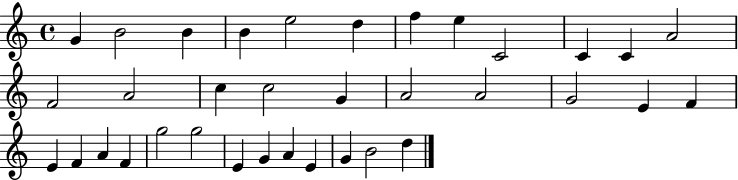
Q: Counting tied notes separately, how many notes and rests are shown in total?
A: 35